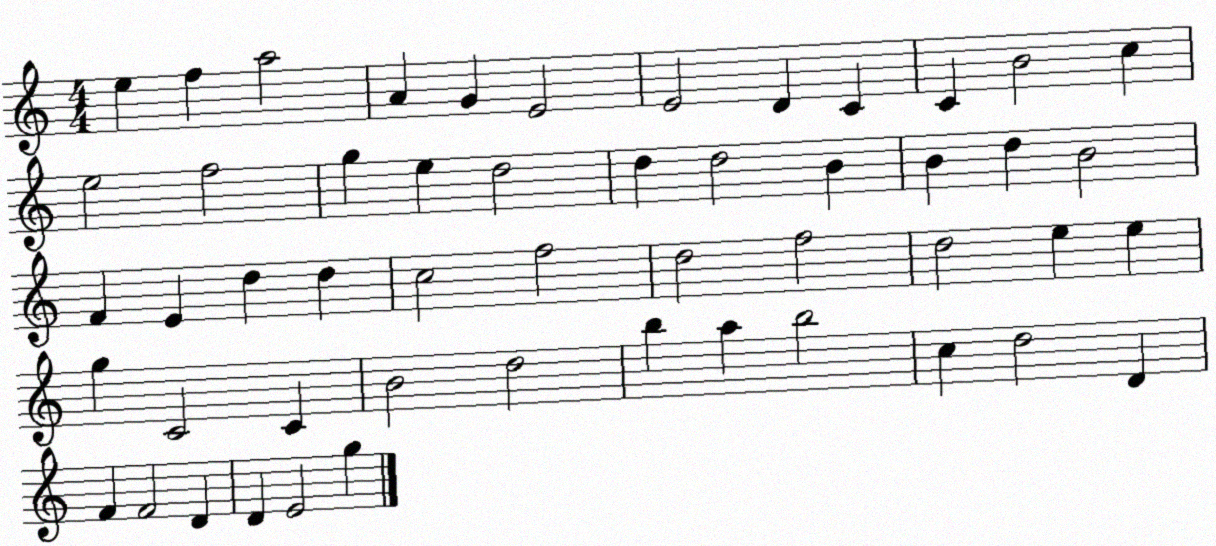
X:1
T:
M:4/4
L:1/8
K:C
e2 f2 a4 | A2 G2 E4 | E4 D2 C2 | C2 B4 c2 |
e4 f4 | g2 e2 d4 | d2 d4 B2 | B2 d2 B4 |
F2 E2 d2 d2 | c4 f4 | d4 f4 | d4 e2 e2 |
g2 C4 C2 | B4 d4 | b2 a2 b4 | c2 d4 D2 |
F2 F4 D2 | D2 E4 g2 |]